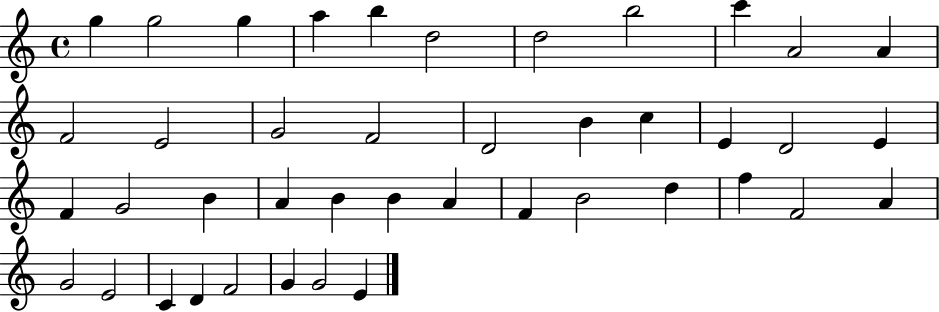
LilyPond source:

{
  \clef treble
  \time 4/4
  \defaultTimeSignature
  \key c \major
  g''4 g''2 g''4 | a''4 b''4 d''2 | d''2 b''2 | c'''4 a'2 a'4 | \break f'2 e'2 | g'2 f'2 | d'2 b'4 c''4 | e'4 d'2 e'4 | \break f'4 g'2 b'4 | a'4 b'4 b'4 a'4 | f'4 b'2 d''4 | f''4 f'2 a'4 | \break g'2 e'2 | c'4 d'4 f'2 | g'4 g'2 e'4 | \bar "|."
}